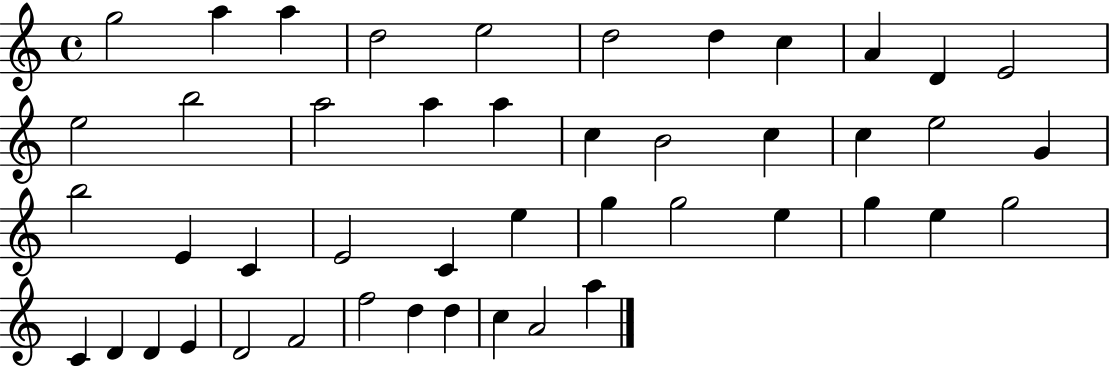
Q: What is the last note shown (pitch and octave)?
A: A5